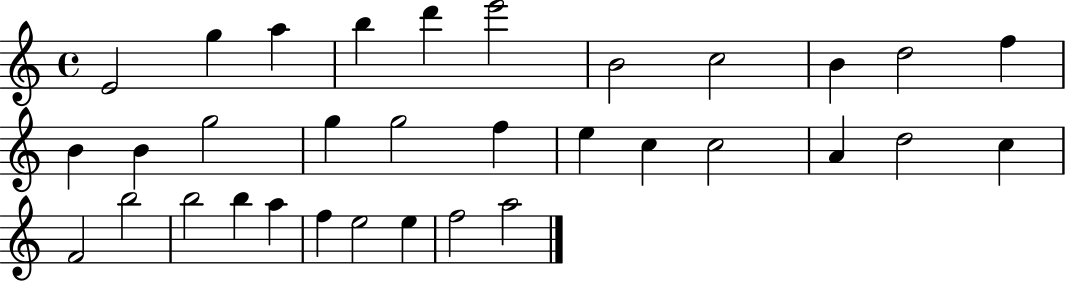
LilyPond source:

{
  \clef treble
  \time 4/4
  \defaultTimeSignature
  \key c \major
  e'2 g''4 a''4 | b''4 d'''4 e'''2 | b'2 c''2 | b'4 d''2 f''4 | \break b'4 b'4 g''2 | g''4 g''2 f''4 | e''4 c''4 c''2 | a'4 d''2 c''4 | \break f'2 b''2 | b''2 b''4 a''4 | f''4 e''2 e''4 | f''2 a''2 | \break \bar "|."
}